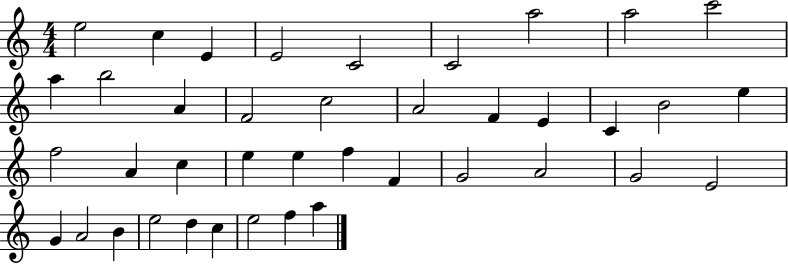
X:1
T:
M:4/4
L:1/8
K:C
e4 c2 E2 | E4 C4 | C4 a4 | a4 c'4 |
a2 b4 A2 | F4 c4 | A4 F2 E2 | C2 B4 e2 |
f4 A2 c2 | e2 e2 f2 F2 | G4 A4 | G4 E4 |
G2 A4 B2 | e4 d2 c2 | e4 f2 a2 |]